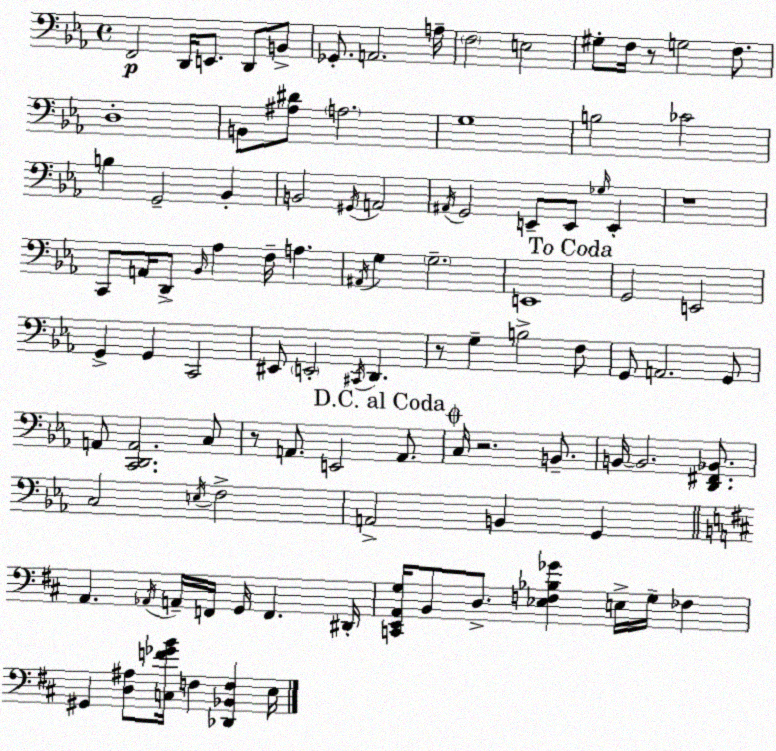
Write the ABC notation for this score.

X:1
T:
M:C
L:1/8
K:Eb clef=bass
!p!F,,4 D,,/2 =E,,3/2 D,, !accent!=B,, | ._G,,3/2 =A,,6 !tenuto!=A,/2 | F,4 =E,4 | .^G, F,/2 z =G,4 F,3/2 |
.D,8 | =B,, [^A,^D] =A,6 | G,8 | =B,4 _C4 |
=B,2 !tenuto!G,,4 ._B,,2 | =B,,4 {/^G,,/2} =A,,4 | {/^A,,/2} G,,4 !tenuto!=E,, =E,, {_G,/2} .=E,,2 | z8 |
C,, =A,,/2 !accent!D,, {B,,/2} _A,2 !tenuto!F,/2 =A,3 | {/^A,,/2} G,2 !tenuto!G,6 | =E,,8 "^To Coda"| G,,4 =E,,4 |
!accent!G,,2 G,,2 C,,4 | ^E,, .=E,,4 {/^C,,/2} D,,3 | z !tenuto!G,2 !accent!=B,4 F, | G,, =A,,6 G,, |
=A,, [C,,D,,=A,,]6 C, | z =A,,3/2 =E,,4 =A,,3/2 "^D.C. al Coda"| !coda!C,/2 z6 !tenuto!=B,,3/2 | =B,,/2- =B,,6 [D,,^F,,_B,,]3/2 |
C,4 {/=E,/2} !accent!F,4 | !accent!=A,,4 =B,,2 G,,2 ||
K:D clef=bass
A,,3 {/_A,,/2} !tenuto!=A,,/2 =F,,/2 G,,/2 =F,,3 .^D,,/2 | [=C,,E,,A,,G,]/2 B,, !accent!D,3/2 [_E,=F,_B,_G]2 !accent!=E,/2 !tenuto!=G,/2 _F,2 | ^G,,2 [D,^A,] [=C,=F_GB]/2 =F,2 [_D,,_B,,=F,]2 E,/2 |]